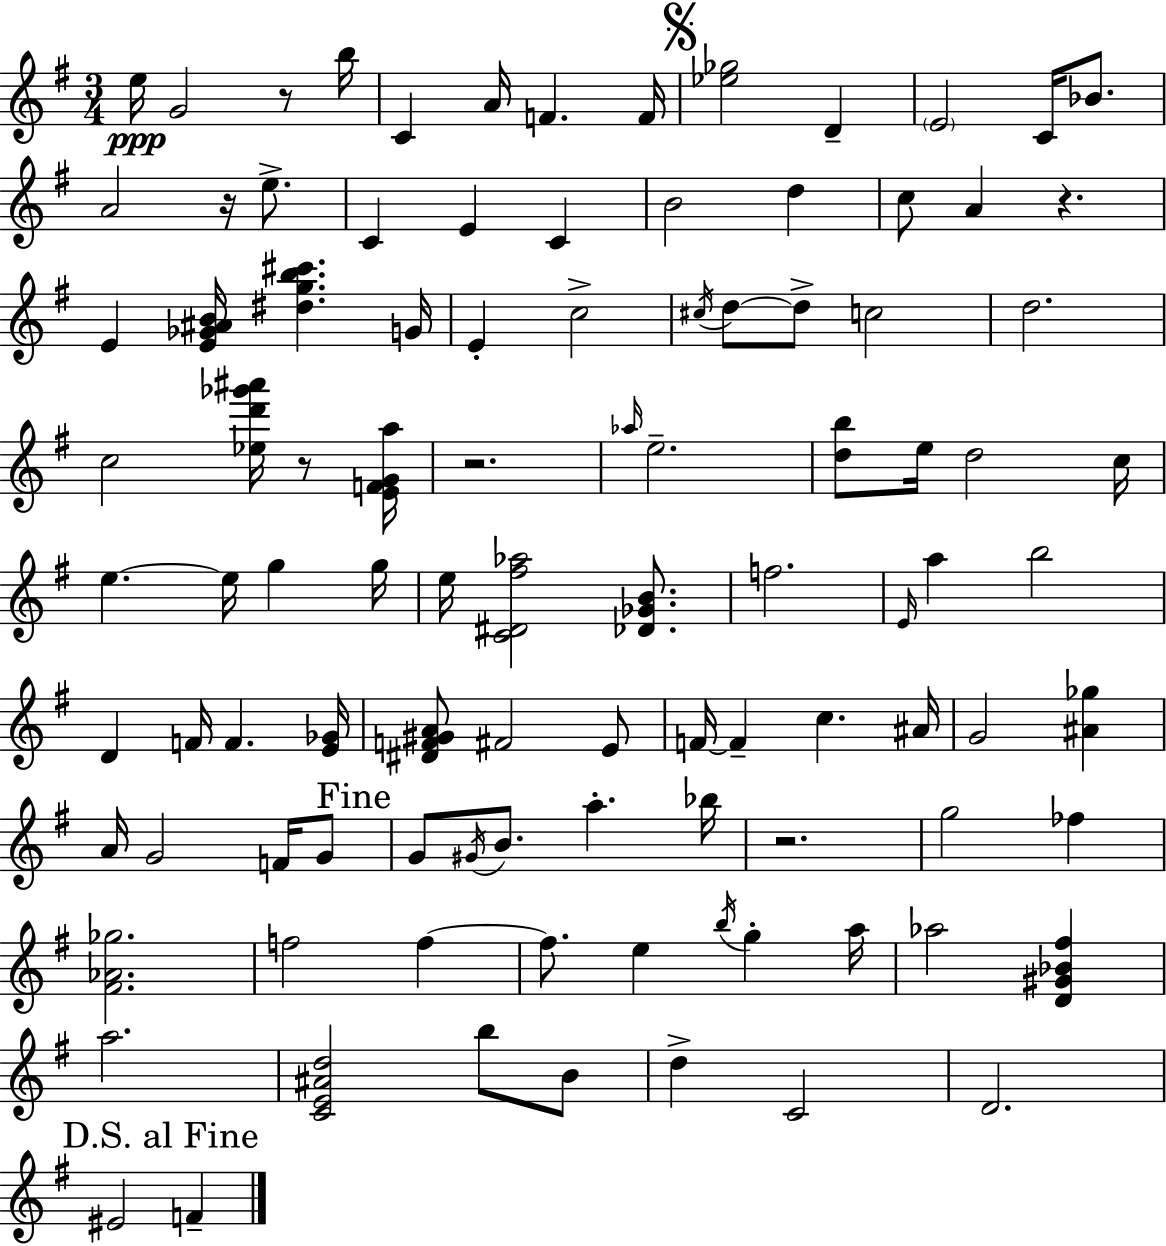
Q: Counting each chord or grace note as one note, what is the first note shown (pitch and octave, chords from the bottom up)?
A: E5